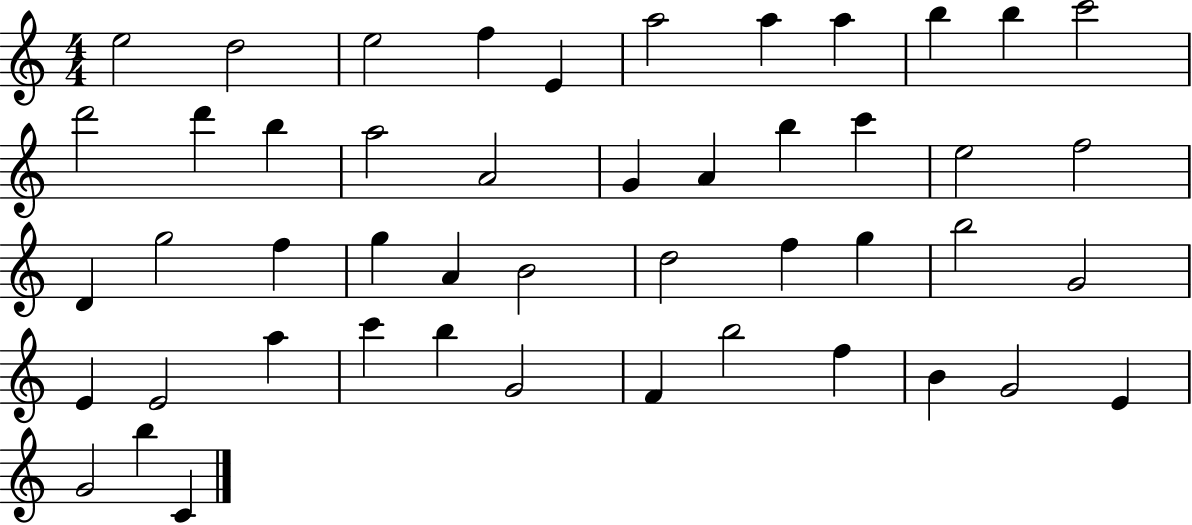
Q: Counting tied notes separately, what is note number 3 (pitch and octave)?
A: E5